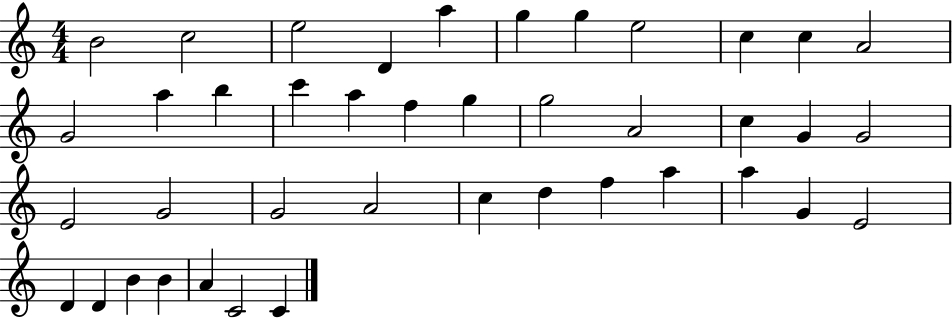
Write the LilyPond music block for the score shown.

{
  \clef treble
  \numericTimeSignature
  \time 4/4
  \key c \major
  b'2 c''2 | e''2 d'4 a''4 | g''4 g''4 e''2 | c''4 c''4 a'2 | \break g'2 a''4 b''4 | c'''4 a''4 f''4 g''4 | g''2 a'2 | c''4 g'4 g'2 | \break e'2 g'2 | g'2 a'2 | c''4 d''4 f''4 a''4 | a''4 g'4 e'2 | \break d'4 d'4 b'4 b'4 | a'4 c'2 c'4 | \bar "|."
}